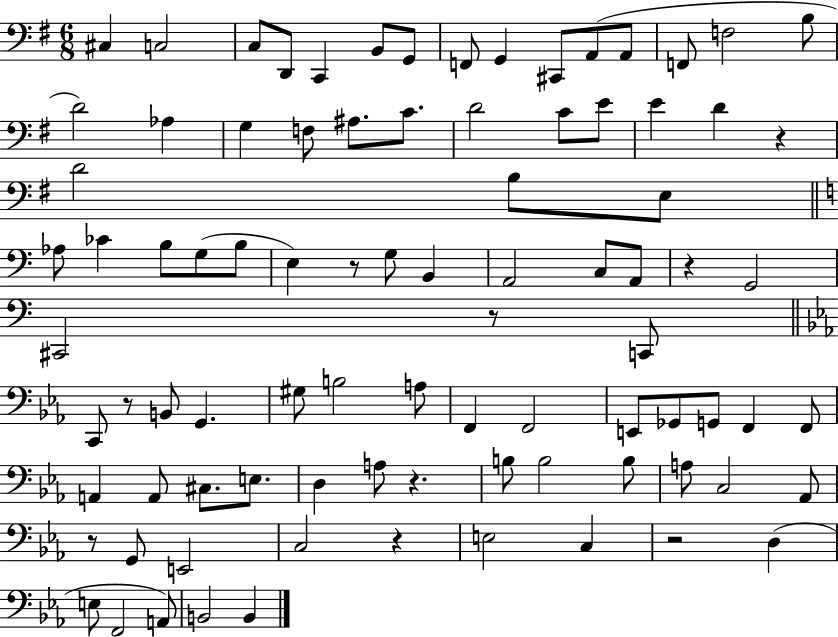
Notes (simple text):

C#3/q C3/h C3/e D2/e C2/q B2/e G2/e F2/e G2/q C#2/e A2/e A2/e F2/e F3/h B3/e D4/h Ab3/q G3/q F3/e A#3/e. C4/e. D4/h C4/e E4/e E4/q D4/q R/q D4/h B3/e E3/e Ab3/e Cb4/q B3/e G3/e B3/e E3/q R/e G3/e B2/q A2/h C3/e A2/e R/q G2/h C#2/h R/e C2/e C2/e R/e B2/e G2/q. G#3/e B3/h A3/e F2/q F2/h E2/e Gb2/e G2/e F2/q F2/e A2/q A2/e C#3/e. E3/e. D3/q A3/e R/q. B3/e B3/h B3/e A3/e C3/h Ab2/e R/e G2/e E2/h C3/h R/q E3/h C3/q R/h D3/q E3/e F2/h A2/e B2/h B2/q